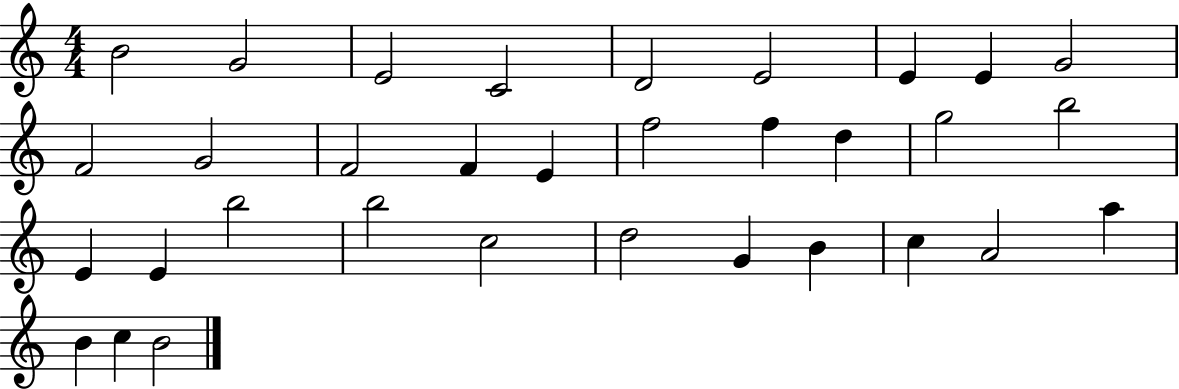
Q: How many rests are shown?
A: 0